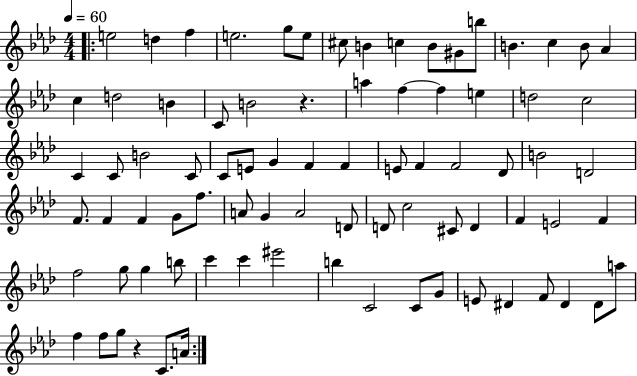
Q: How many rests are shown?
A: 2